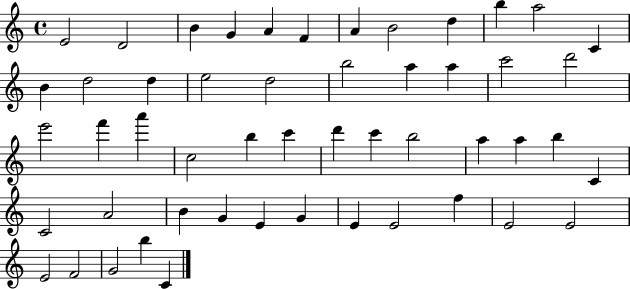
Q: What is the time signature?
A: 4/4